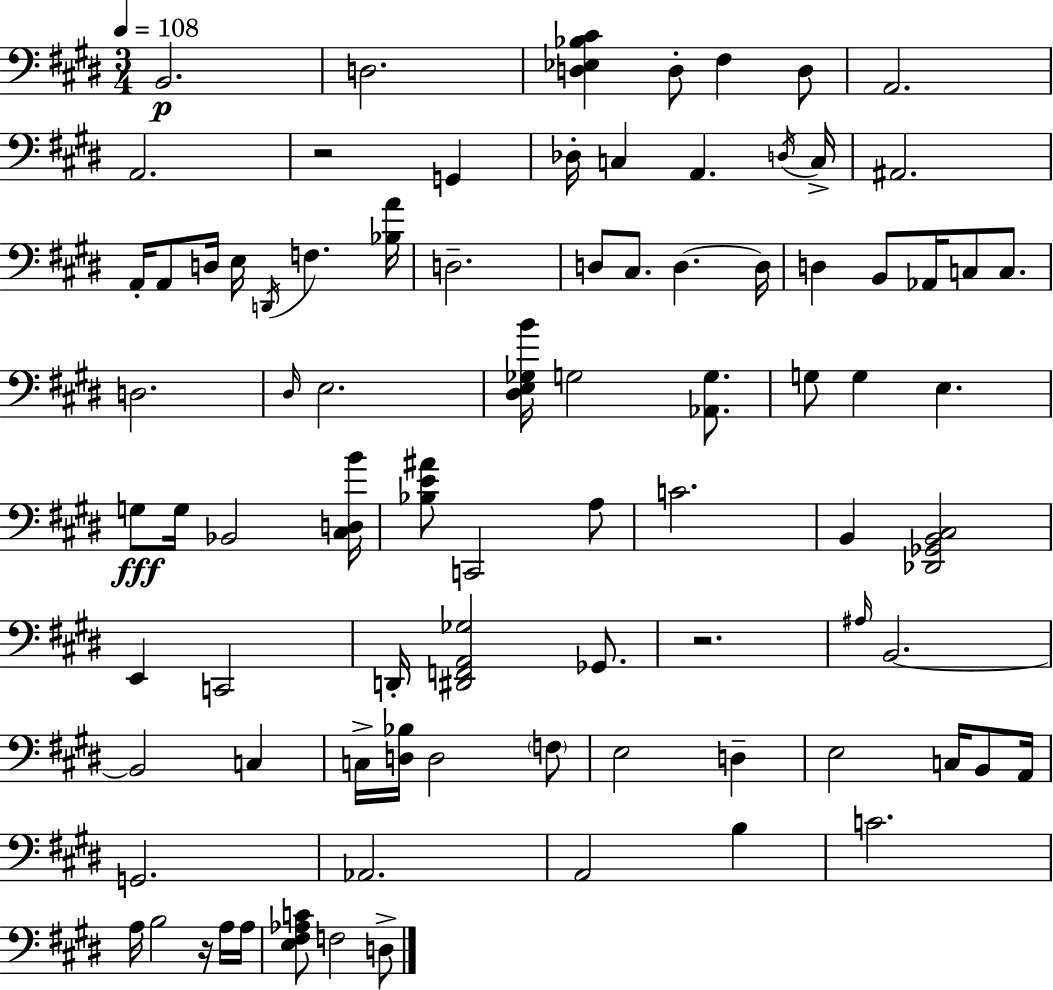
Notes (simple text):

B2/h. D3/h. [D3,Eb3,Bb3,C#4]/q D3/e F#3/q D3/e A2/h. A2/h. R/h G2/q Db3/s C3/q A2/q. {D3/s} C3/s A#2/h. A2/s A2/e D3/s E3/s {D2/s} F3/q. [Bb3,A4]/s D3/h. D3/e C#3/e. D3/q. D3/s D3/q B2/e Ab2/s C3/e C3/e. D3/h. {D#3/s} E3/h. [D#3,E3,Gb3,B4]/s G3/h [Ab2,G3]/e. G3/e G3/q E3/q. G3/e G3/s Bb2/h [C#3,D3,B4]/s [Bb3,E4,A#4]/e C2/h A3/e C4/h. B2/q [Db2,Gb2,B2,C#3]/h E2/q C2/h D2/s [D#2,F2,A2,Gb3]/h Gb2/e. R/h. {A#3/s} B2/h. B2/h C3/q C3/s [D3,Bb3]/s D3/h F3/e E3/h D3/q E3/h C3/s B2/e A2/s G2/h. Ab2/h. A2/h B3/q C4/h. A3/s B3/h R/s A3/s A3/s [E3,F#3,Ab3,C4]/e F3/h D3/e